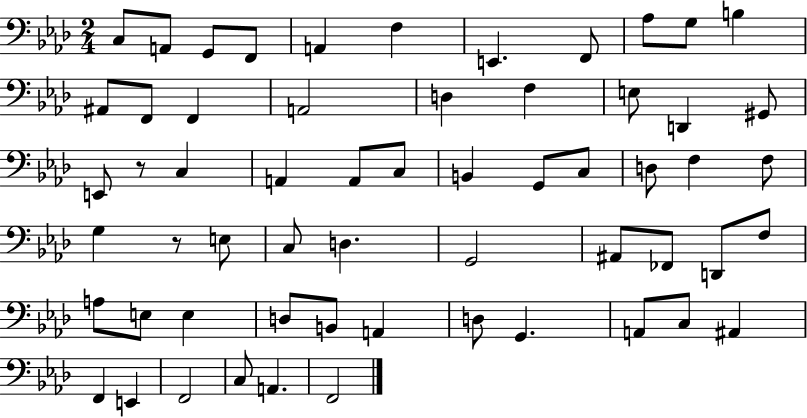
{
  \clef bass
  \numericTimeSignature
  \time 2/4
  \key aes \major
  c8 a,8 g,8 f,8 | a,4 f4 | e,4. f,8 | aes8 g8 b4 | \break ais,8 f,8 f,4 | a,2 | d4 f4 | e8 d,4 gis,8 | \break e,8 r8 c4 | a,4 a,8 c8 | b,4 g,8 c8 | d8 f4 f8 | \break g4 r8 e8 | c8 d4. | g,2 | ais,8 fes,8 d,8 f8 | \break a8 e8 e4 | d8 b,8 a,4 | d8 g,4. | a,8 c8 ais,4 | \break f,4 e,4 | f,2 | c8 a,4. | f,2 | \break \bar "|."
}